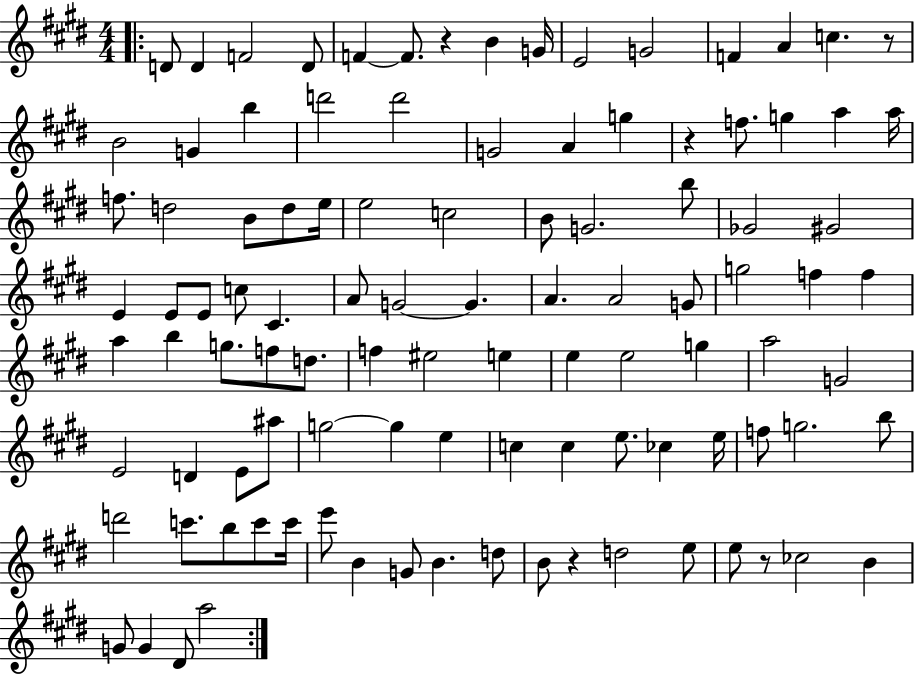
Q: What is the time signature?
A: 4/4